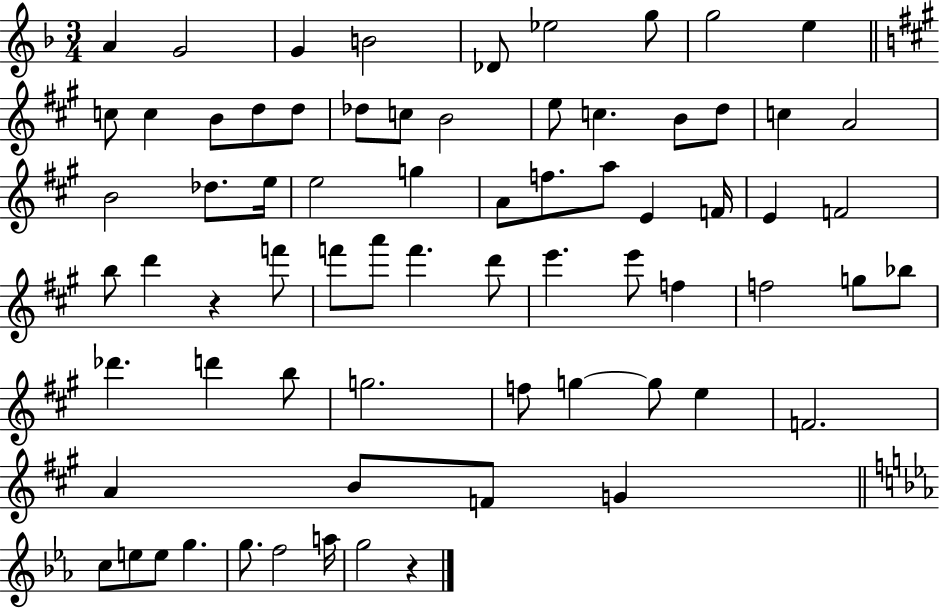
X:1
T:
M:3/4
L:1/8
K:F
A2 G4 | G2 =B4 | _D _e4 g | g4 e2 ||
K:A
=c =c2 B d d | _d =c B4 | e =c3 B d | =c2 A4 |
B4 _d3/2 e/2 | e4 =g2 | A =f3/2 a E2 =F/2 | E2 =F4 |
b d'2 z2 =f' | =f' a' =f'3 d' | e'3 e' =f2 | =f4 =g _b |
_d'3 =d'2 b | =g6 | =f =g2- =g e2 | =F6 |
A2 B =F =G2 ||
K:Eb
c =e =e g3 | g3/2 f4 =a/2 | g4 z2 |]